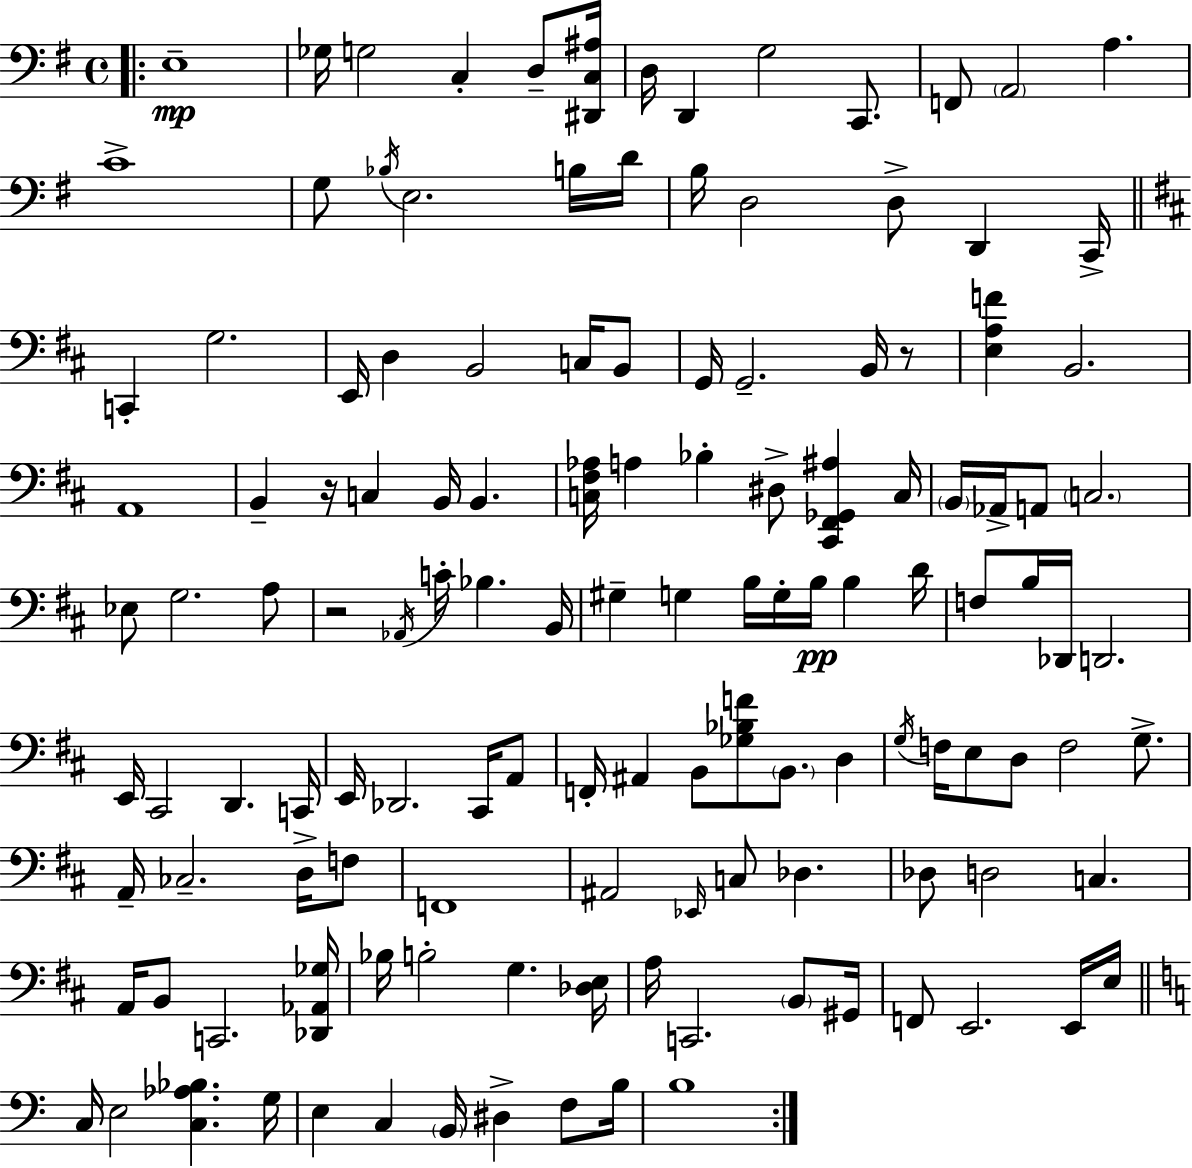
E3/w Gb3/s G3/h C3/q D3/e [D#2,C3,A#3]/s D3/s D2/q G3/h C2/e. F2/e A2/h A3/q. C4/w G3/e {Bb3/s} E3/h. B3/s D4/s B3/s D3/h D3/e D2/q C2/s C2/q G3/h. E2/s D3/q B2/h C3/s B2/e G2/s G2/h. B2/s R/e [E3,A3,F4]/q B2/h. A2/w B2/q R/s C3/q B2/s B2/q. [C3,F#3,Ab3]/s A3/q Bb3/q D#3/e [C#2,F#2,Gb2,A#3]/q C3/s B2/s Ab2/s A2/e C3/h. Eb3/e G3/h. A3/e R/h {Ab2/s} C4/s Bb3/q. B2/s G#3/q G3/q B3/s G3/s B3/s B3/q D4/s F3/e B3/s Db2/s D2/h. E2/s C#2/h D2/q. C2/s E2/s Db2/h. C#2/s A2/e F2/s A#2/q B2/e [Gb3,Bb3,F4]/e B2/e. D3/q {G3/s} F3/s E3/e D3/e F3/h G3/e. A2/s Cb3/h. D3/s F3/e F2/w A#2/h {Eb2/s} C3/e Db3/q. Db3/e D3/h C3/q. A2/s B2/e C2/h. [Db2,Ab2,Gb3]/s Bb3/s B3/h G3/q. [Db3,E3]/s A3/s C2/h. B2/e G#2/s F2/e E2/h. E2/s E3/s C3/s E3/h [C3,Ab3,Bb3]/q. G3/s E3/q C3/q B2/s D#3/q F3/e B3/s B3/w